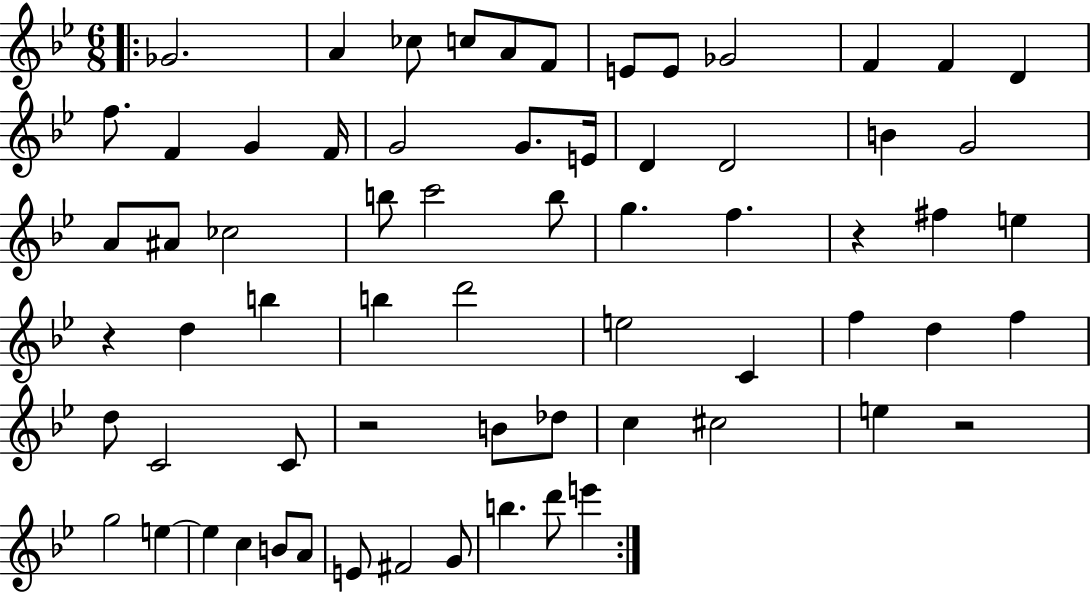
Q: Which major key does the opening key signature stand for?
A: Bb major